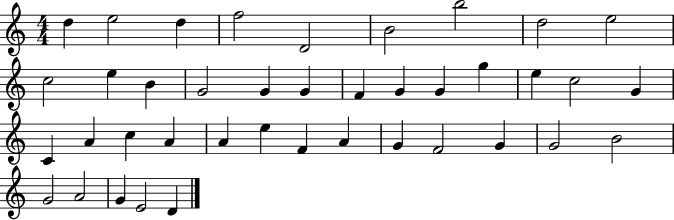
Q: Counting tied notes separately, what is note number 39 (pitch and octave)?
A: E4